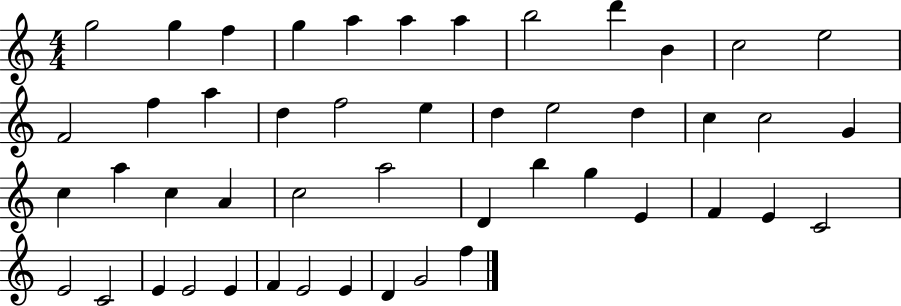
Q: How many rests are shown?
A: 0